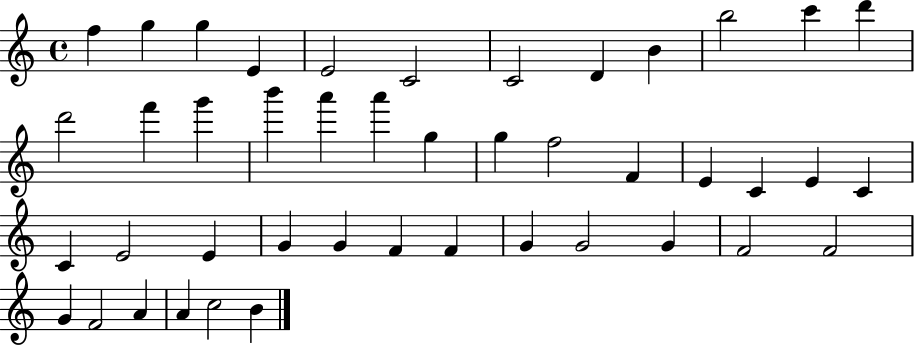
{
  \clef treble
  \time 4/4
  \defaultTimeSignature
  \key c \major
  f''4 g''4 g''4 e'4 | e'2 c'2 | c'2 d'4 b'4 | b''2 c'''4 d'''4 | \break d'''2 f'''4 g'''4 | b'''4 a'''4 a'''4 g''4 | g''4 f''2 f'4 | e'4 c'4 e'4 c'4 | \break c'4 e'2 e'4 | g'4 g'4 f'4 f'4 | g'4 g'2 g'4 | f'2 f'2 | \break g'4 f'2 a'4 | a'4 c''2 b'4 | \bar "|."
}